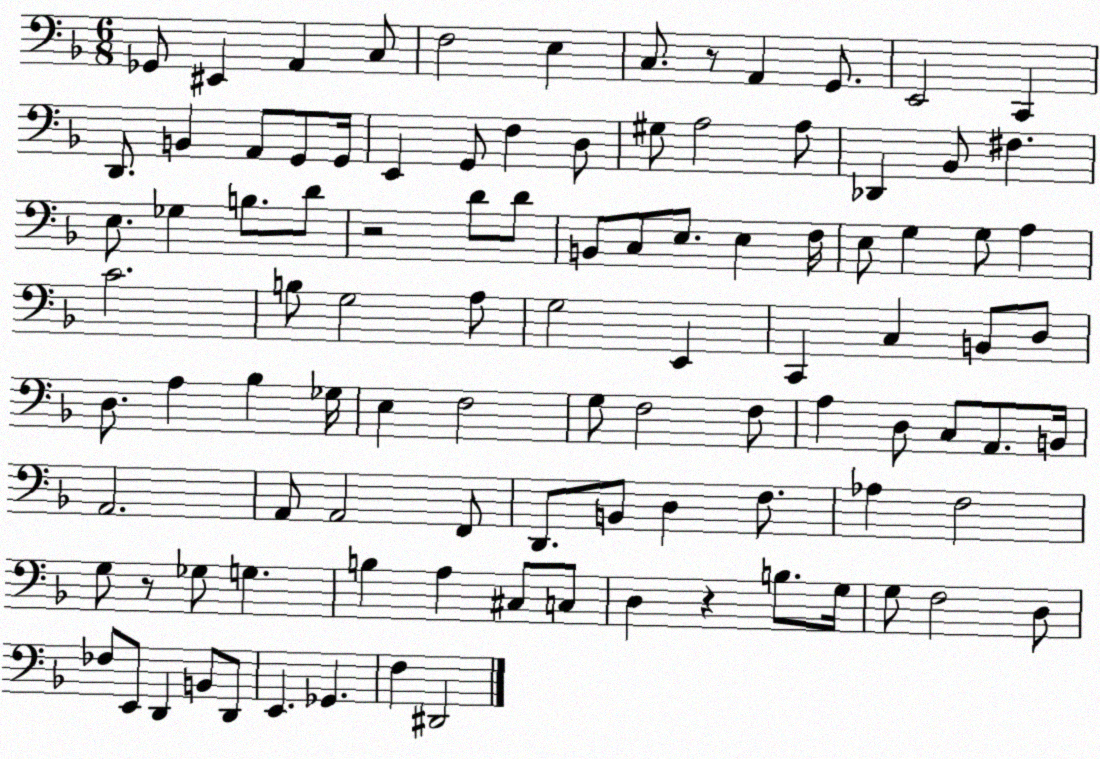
X:1
T:
M:6/8
L:1/8
K:F clef=bass
_G,, ^E,,2 A,,2 C, | F,4 E,2 | C,3/2 z A,,2 G,,3/2 | E,,4 C,,2 |
D,,3/2 =B,,2 A,, G,, G,,/2 | E,,2 G,, F,2 D, | ^G, A,4 A, | _D,,2 B,, ^F,3 |
E,3/2 _G,2 =B,3/2 D | z4 D D | =B,, C, E,3/2 E,2 F,/2 | E, G,2 G, A,2 |
C6 | =B, G,4 A, | G,4 E,,2 | C,,2 C,2 =B,, D, |
D,3/2 A,2 B,2 _G,/2 | E,2 F,4 | G, F,4 F, | A,2 D, C, A,,3/2 =B,,/2 |
A,,6 | A,, A,,4 F,, | D,,3/2 =B,, D,2 F,3/2 | _A,2 F,4 |
G, z _G, =G,3 | =B,2 A,2 ^C, =C, | D,2 z2 =B,3/2 G,/2 | G, F,4 D, |
_F, E,, D,,2 =B,, D,, | E,,3 _G,,3 | F,2 ^D,,4 |]